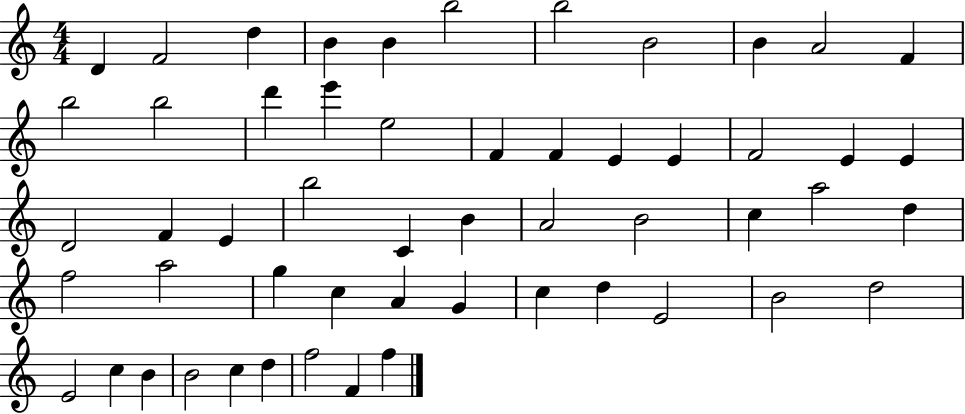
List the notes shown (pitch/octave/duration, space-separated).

D4/q F4/h D5/q B4/q B4/q B5/h B5/h B4/h B4/q A4/h F4/q B5/h B5/h D6/q E6/q E5/h F4/q F4/q E4/q E4/q F4/h E4/q E4/q D4/h F4/q E4/q B5/h C4/q B4/q A4/h B4/h C5/q A5/h D5/q F5/h A5/h G5/q C5/q A4/q G4/q C5/q D5/q E4/h B4/h D5/h E4/h C5/q B4/q B4/h C5/q D5/q F5/h F4/q F5/q